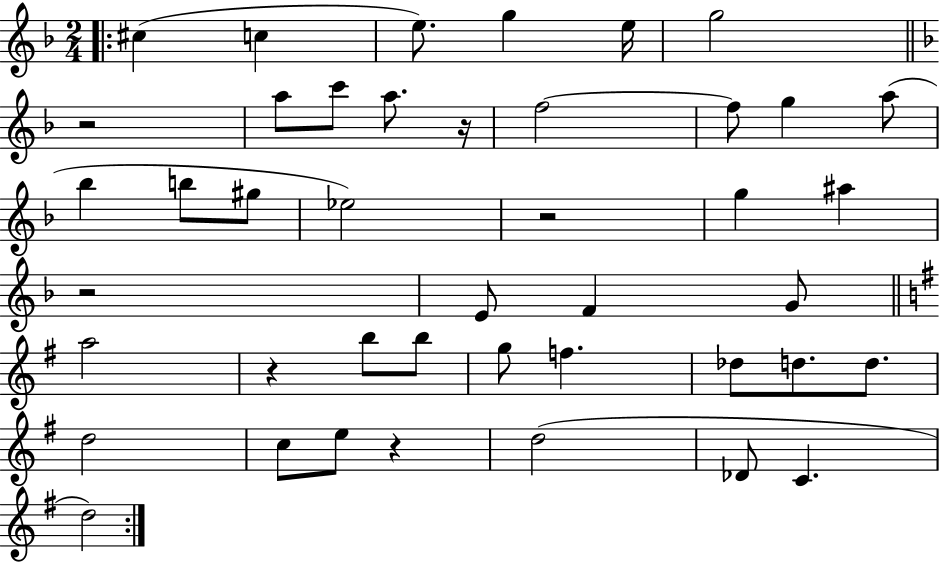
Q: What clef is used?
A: treble